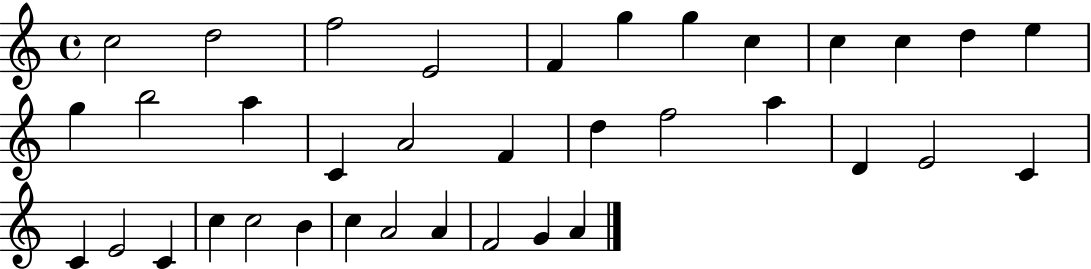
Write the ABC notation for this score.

X:1
T:
M:C
L:1/8
K:C
c4 d4 | f4 E4 | F2 g2 g2 c2 | c2 c2 d2 e2 |
g2 b4 a2 | C2 A4 F2 | d2 f4 a2 | D2 E4 C2 |
C2 E4 C2 | c2 c4 B2 | c2 A4 A2 | F4 G2 A2 |]